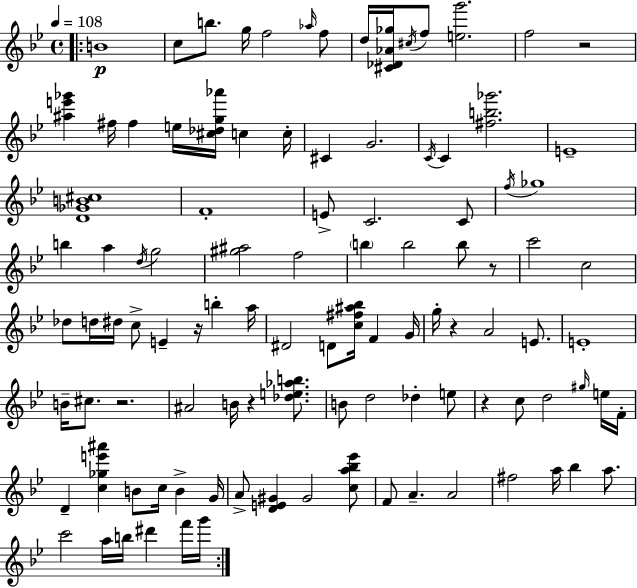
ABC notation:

X:1
T:
M:C
L:1/8
Q:1/4=108
K:Gm
|: !p!=B8 | c =b3/2 g/2 f4 {_a/2} f | d/2 [^C_D_A_g]/2 {/^c/2} f [=e=g']6 | f4 z4 |
[^a=e'_g']2 ^f/2 ^f2 =e/2 [^c_d=g_a']/2 =c2 .=c/2 | ^C2 G6 | {/C/2} C2 [^f=b_g']6 | !tenuto!=E8 |
[D_G=B^c]8 | .F8 | !accent!=E C6 C | {/f/2} _g8 |
=b2 a2 {/d/2} g4 | [^g^a]4 f4 | =b2 =b4 =b z | c'4 c4 |
_d =d/2 ^d/2 !accent!c !tenuto!=E2 z/2 .=b2 a/2 | ^D4 =D [c^f^ab]/2 =F2 G/2 | .g/2 z2 A4 =E3/2 | .=E8 |
!tenuto!=B/2 ^c3/2 z6 | ^A4 =B/2 z2 [_d=e_a=b]3/2 | =B d4 ._d2 =e | z2 c d4 {^g/2} =e/2 .F/2 |
!tenuto!D2 [c_g=e'^a']2 =B c/2 !accent!=B2 =G/2 | !accent!A [D=E^G]2 ^G4 [cab_e'] | F !tenuto!A3 A4 | ^f4 a/2 b2 a3/2 |
c'4 a/2 =b/2 ^d'2 f'/2 g'/2 :|